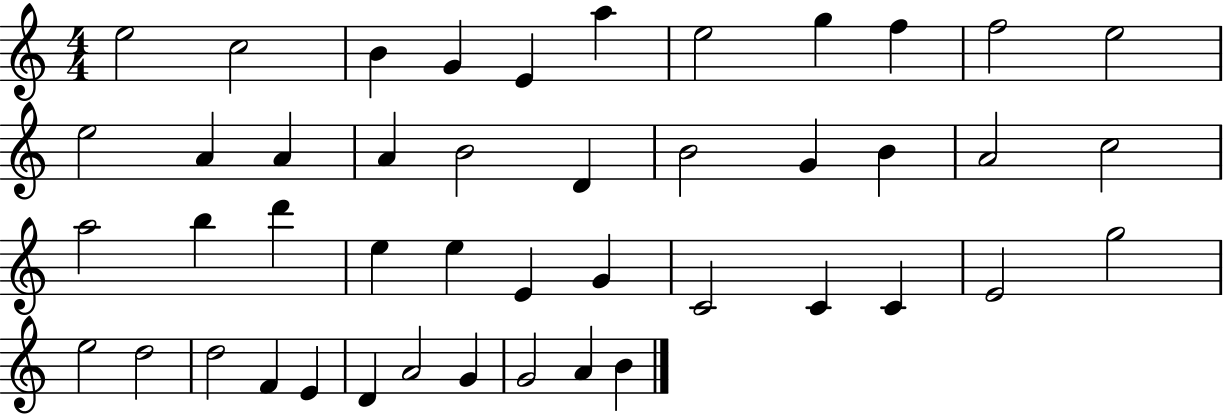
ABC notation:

X:1
T:
M:4/4
L:1/8
K:C
e4 c4 | B2 G2 E2 a2 | e4 g2 f2 | f4 e4 |
e4 A2 A2 | A2 B4 D2 | B4 G2 B2 | A4 c4 |
a4 b2 d'2 | e2 e2 E2 G2 | C4 C2 C2 | E4 g4 |
e4 d4 | d4 F2 E2 | D2 A4 G2 | G4 A2 B2 |]